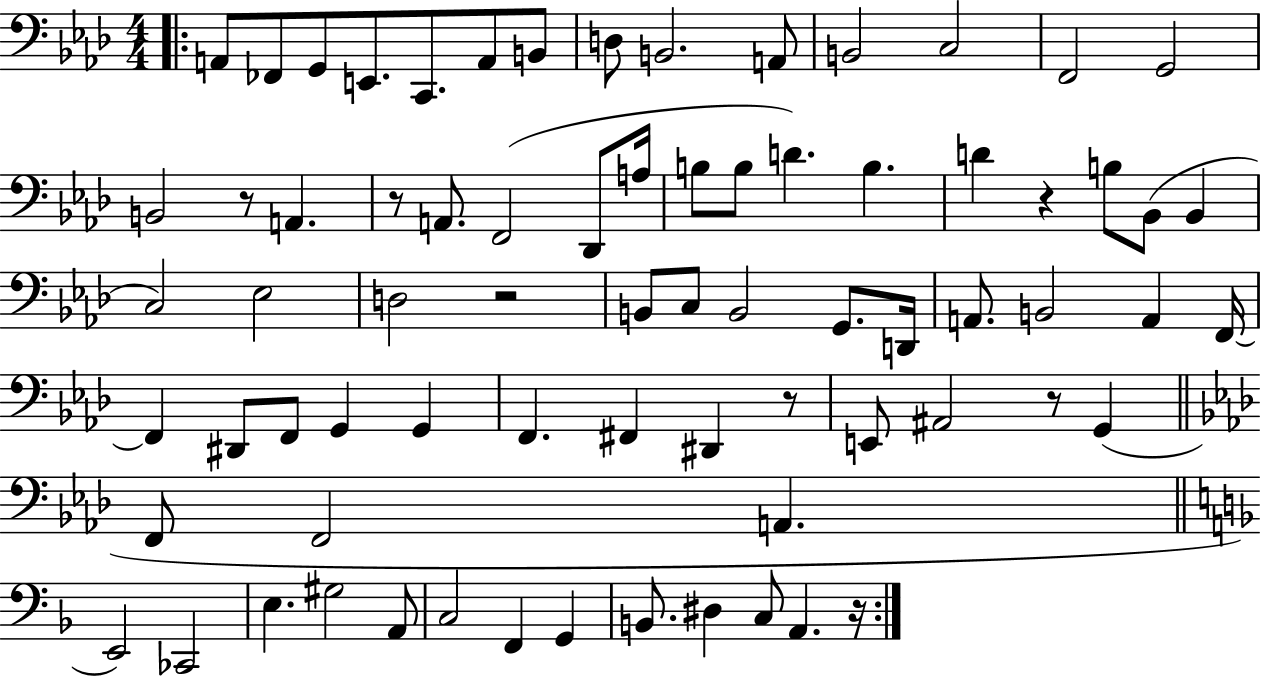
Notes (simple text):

A2/e Fb2/e G2/e E2/e. C2/e. A2/e B2/e D3/e B2/h. A2/e B2/h C3/h F2/h G2/h B2/h R/e A2/q. R/e A2/e. F2/h Db2/e A3/s B3/e B3/e D4/q. B3/q. D4/q R/q B3/e Bb2/e Bb2/q C3/h Eb3/h D3/h R/h B2/e C3/e B2/h G2/e. D2/s A2/e. B2/h A2/q F2/s F2/q D#2/e F2/e G2/q G2/q F2/q. F#2/q D#2/q R/e E2/e A#2/h R/e G2/q F2/e F2/h A2/q. E2/h Cb2/h E3/q. G#3/h A2/e C3/h F2/q G2/q B2/e. D#3/q C3/e A2/q. R/s